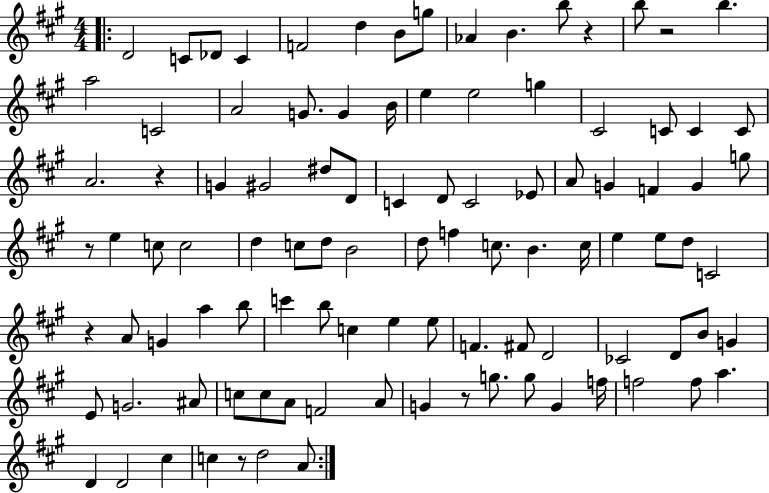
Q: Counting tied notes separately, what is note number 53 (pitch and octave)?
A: E5